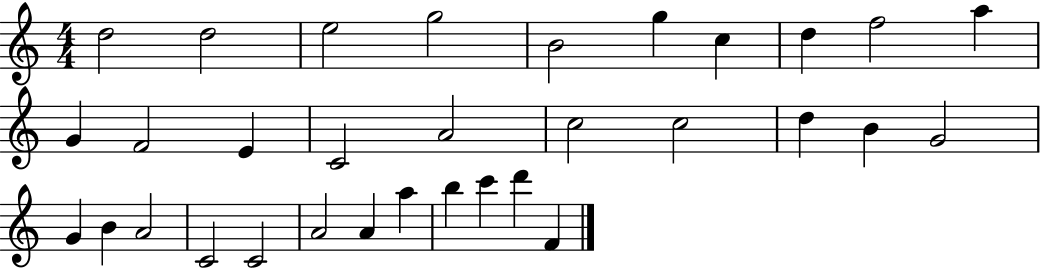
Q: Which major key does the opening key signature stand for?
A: C major